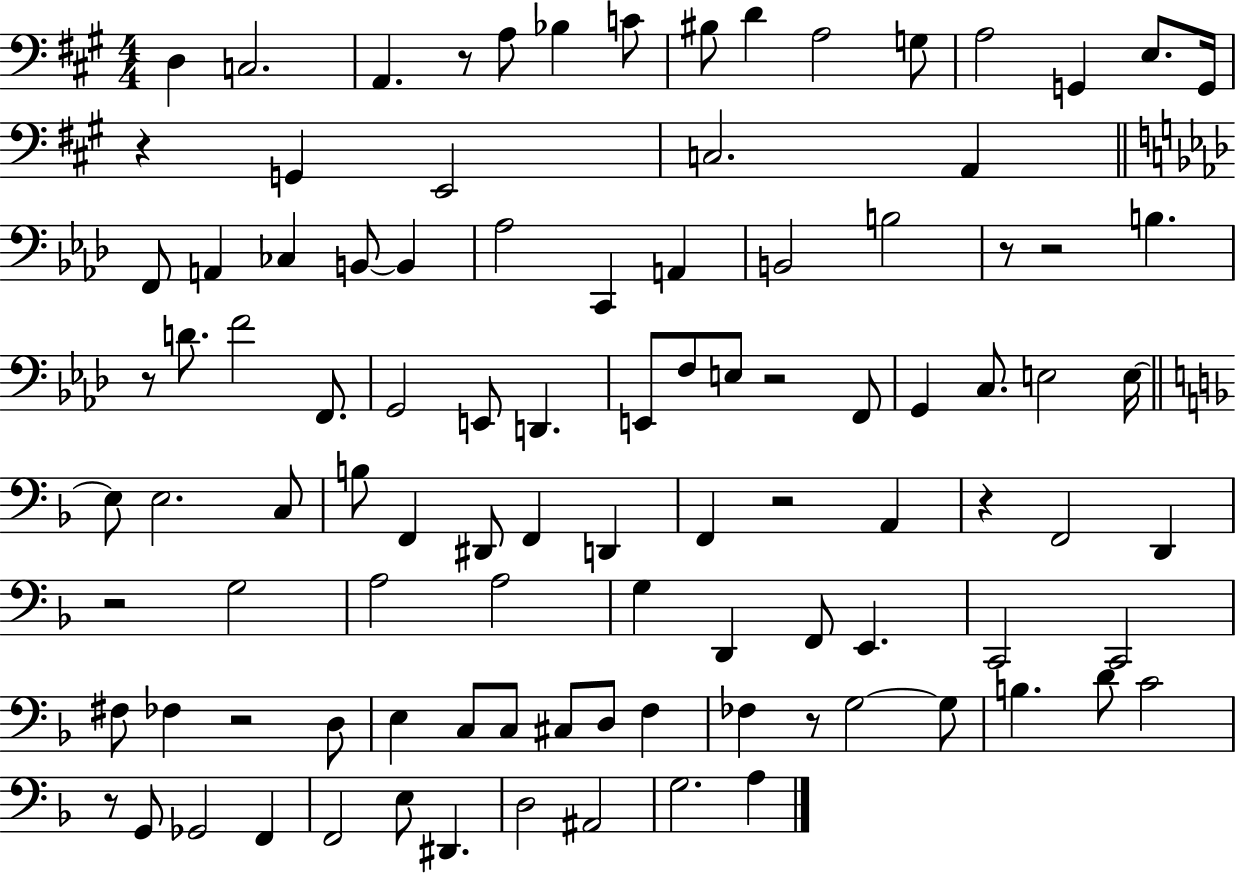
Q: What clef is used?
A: bass